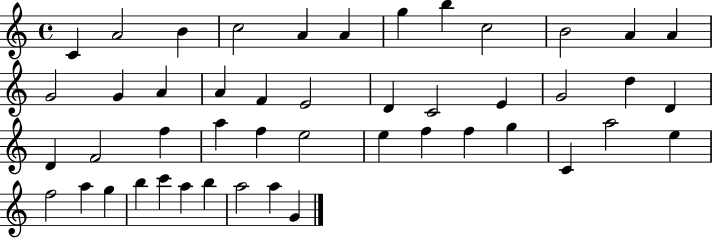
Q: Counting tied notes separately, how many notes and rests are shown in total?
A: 47